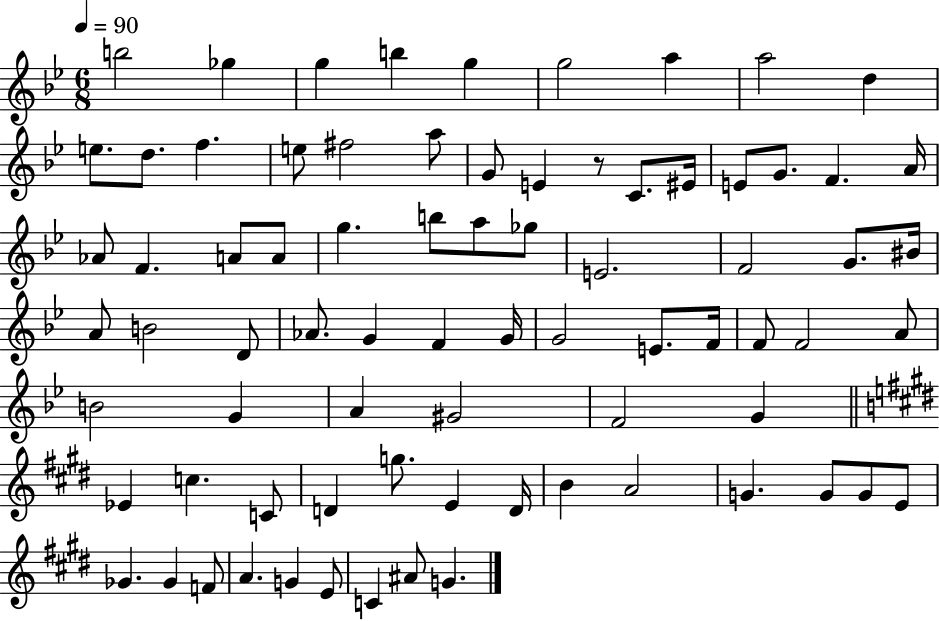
{
  \clef treble
  \numericTimeSignature
  \time 6/8
  \key bes \major
  \tempo 4 = 90
  b''2 ges''4 | g''4 b''4 g''4 | g''2 a''4 | a''2 d''4 | \break e''8. d''8. f''4. | e''8 fis''2 a''8 | g'8 e'4 r8 c'8. eis'16 | e'8 g'8. f'4. a'16 | \break aes'8 f'4. a'8 a'8 | g''4. b''8 a''8 ges''8 | e'2. | f'2 g'8. bis'16 | \break a'8 b'2 d'8 | aes'8. g'4 f'4 g'16 | g'2 e'8. f'16 | f'8 f'2 a'8 | \break b'2 g'4 | a'4 gis'2 | f'2 g'4 | \bar "||" \break \key e \major ees'4 c''4. c'8 | d'4 g''8. e'4 d'16 | b'4 a'2 | g'4. g'8 g'8 e'8 | \break ges'4. ges'4 f'8 | a'4. g'4 e'8 | c'4 ais'8 g'4. | \bar "|."
}